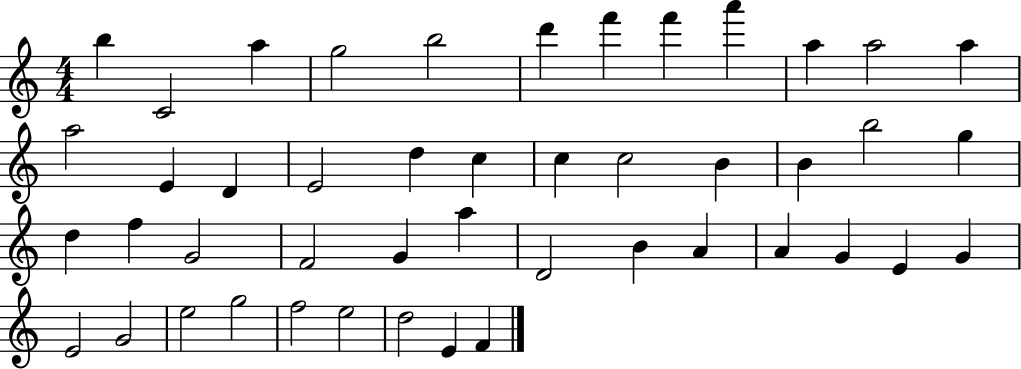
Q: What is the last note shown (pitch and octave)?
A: F4